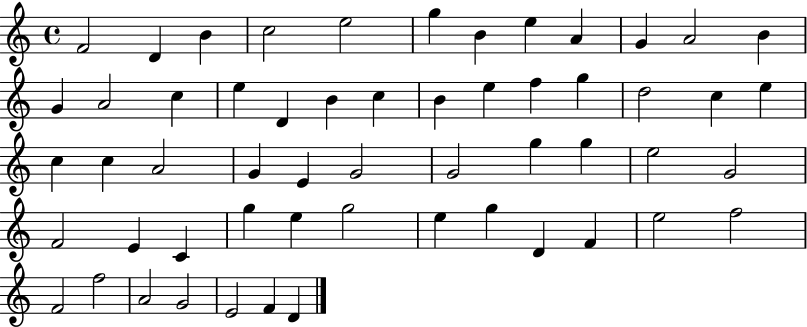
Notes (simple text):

F4/h D4/q B4/q C5/h E5/h G5/q B4/q E5/q A4/q G4/q A4/h B4/q G4/q A4/h C5/q E5/q D4/q B4/q C5/q B4/q E5/q F5/q G5/q D5/h C5/q E5/q C5/q C5/q A4/h G4/q E4/q G4/h G4/h G5/q G5/q E5/h G4/h F4/h E4/q C4/q G5/q E5/q G5/h E5/q G5/q D4/q F4/q E5/h F5/h F4/h F5/h A4/h G4/h E4/h F4/q D4/q